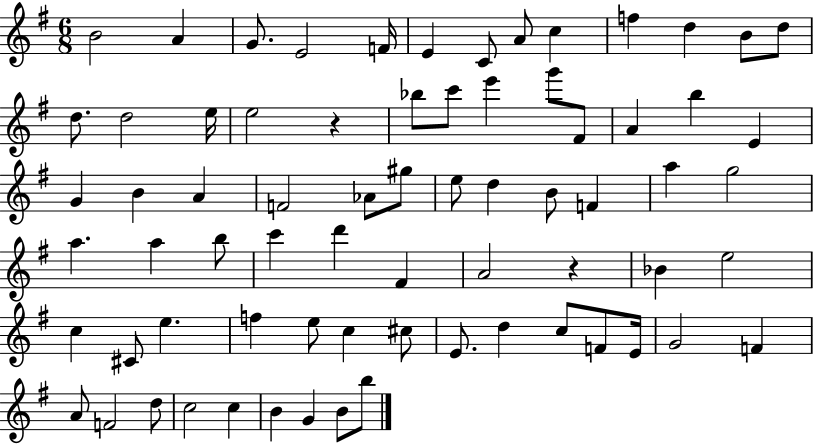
X:1
T:
M:6/8
L:1/8
K:G
B4 A2 | G3/2 E4 =F/2 | E2 C A c2 | =f2 d2 B d |
d3/2 d4 e/2 | e4 z2 | _b c' e'2 g' F | A2 b2 E2 |
G2 B2 A2 | =F4 _A ^g | e d2 B =F2 | a2 g4 |
a3 a2 b | c'2 d'2 F2 | A4 z2 | _B2 e4 |
c2 ^C e3 | =f2 e c2 ^c | E3/2 d2 c =F E/2 | G4 =F2 |
A =F4 d | c4 c2 | B2 G2 B b |]